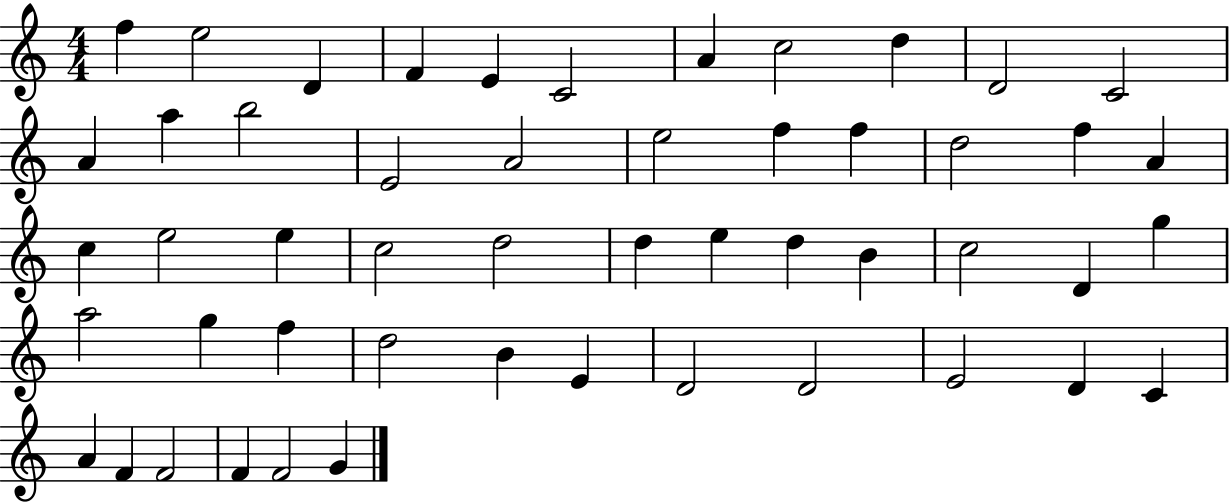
F5/q E5/h D4/q F4/q E4/q C4/h A4/q C5/h D5/q D4/h C4/h A4/q A5/q B5/h E4/h A4/h E5/h F5/q F5/q D5/h F5/q A4/q C5/q E5/h E5/q C5/h D5/h D5/q E5/q D5/q B4/q C5/h D4/q G5/q A5/h G5/q F5/q D5/h B4/q E4/q D4/h D4/h E4/h D4/q C4/q A4/q F4/q F4/h F4/q F4/h G4/q